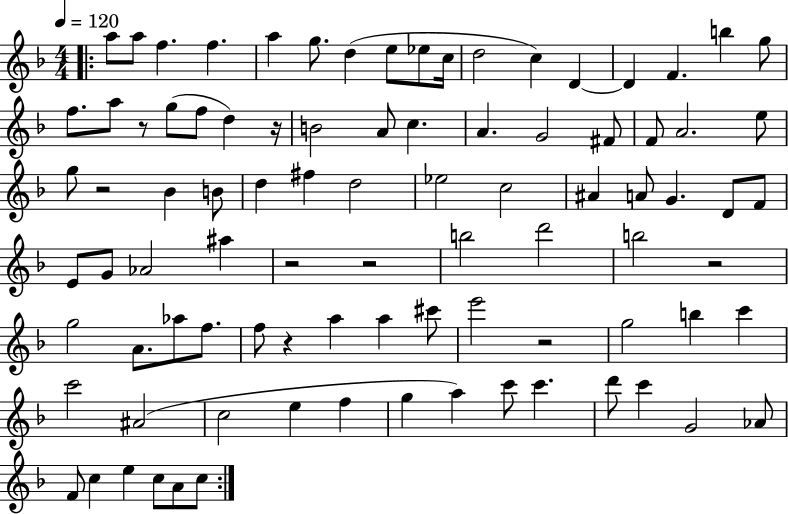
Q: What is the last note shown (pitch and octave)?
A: C5